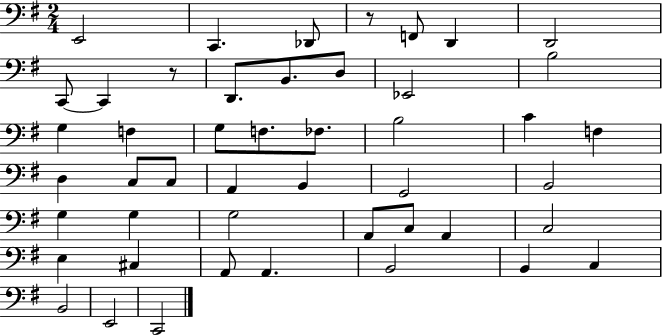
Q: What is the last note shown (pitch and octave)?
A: C2